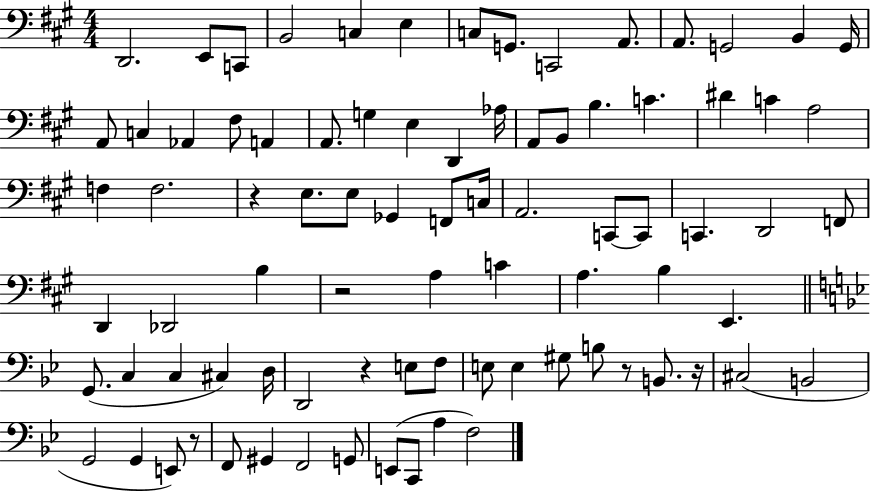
{
  \clef bass
  \numericTimeSignature
  \time 4/4
  \key a \major
  d,2. e,8 c,8 | b,2 c4 e4 | c8 g,8. c,2 a,8. | a,8. g,2 b,4 g,16 | \break a,8 c4 aes,4 fis8 a,4 | a,8. g4 e4 d,4 aes16 | a,8 b,8 b4. c'4. | dis'4 c'4 a2 | \break f4 f2. | r4 e8. e8 ges,4 f,8 c16 | a,2. c,8~ c,8 | c,4. d,2 f,8 | \break d,4 des,2 b4 | r2 a4 c'4 | a4. b4 e,4. | \bar "||" \break \key bes \major g,8.( c4 c4 cis4) d16 | d,2 r4 e8 f8 | e8 e4 gis8 b8 r8 b,8. r16 | cis2( b,2 | \break g,2 g,4 e,8) r8 | f,8 gis,4 f,2 g,8 | e,8( c,8 a4 f2) | \bar "|."
}